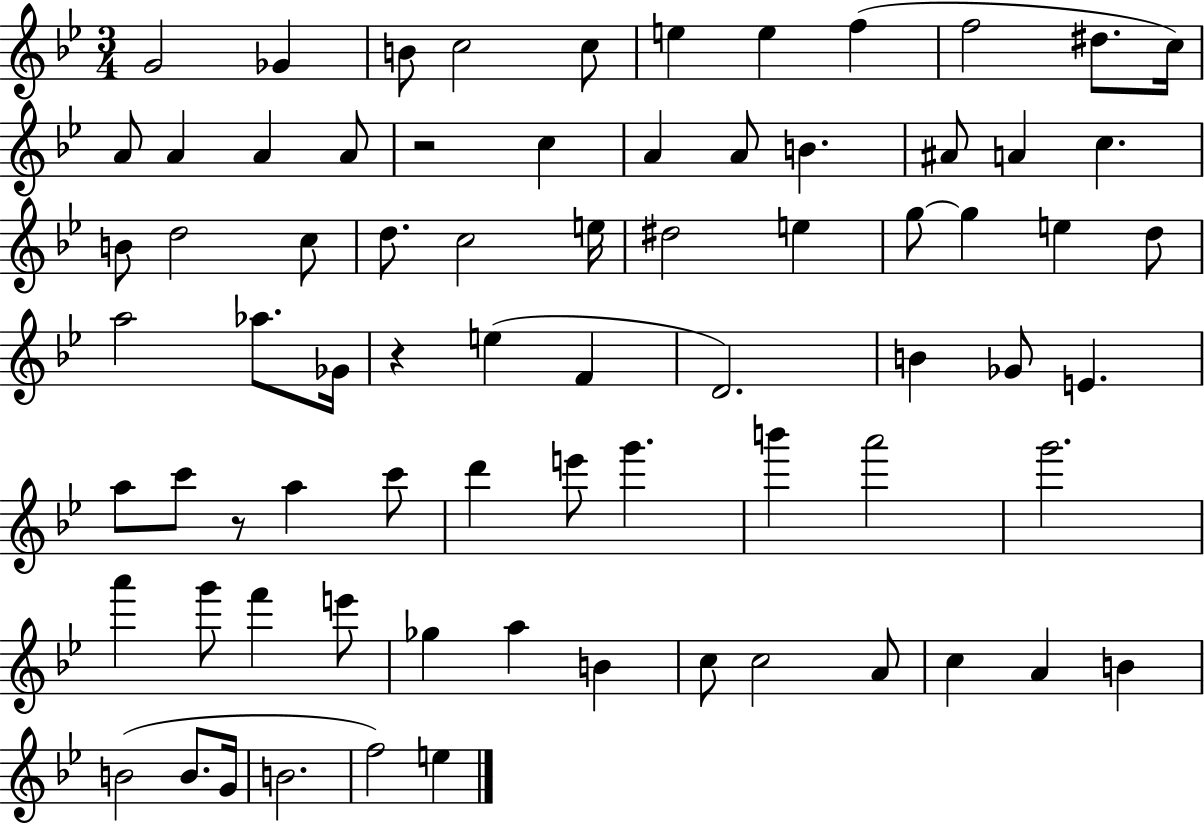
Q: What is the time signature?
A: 3/4